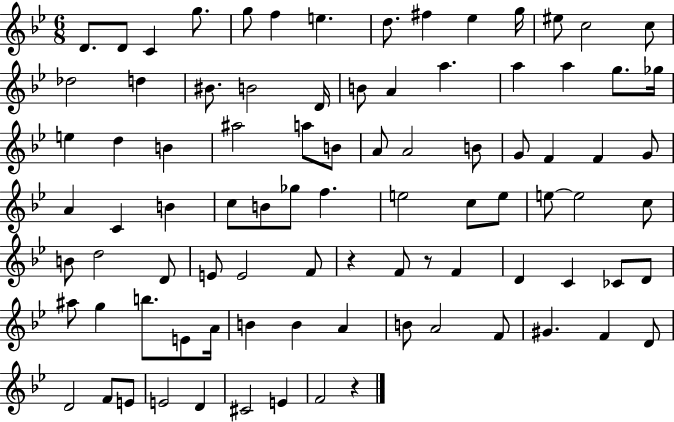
D4/e. D4/e C4/q G5/e. G5/e F5/q E5/q. D5/e. F#5/q Eb5/q G5/s E#5/e C5/h C5/e Db5/h D5/q B#4/e. B4/h D4/s B4/e A4/q A5/q. A5/q A5/q G5/e. Gb5/s E5/q D5/q B4/q A#5/h A5/e B4/e A4/e A4/h B4/e G4/e F4/q F4/q G4/e A4/q C4/q B4/q C5/e B4/e Gb5/e F5/q. E5/h C5/e E5/e E5/e E5/h C5/e B4/e D5/h D4/e E4/e E4/h F4/e R/q F4/e R/e F4/q D4/q C4/q Cb4/e D4/e A#5/e G5/q B5/e. E4/e A4/s B4/q B4/q A4/q B4/e A4/h F4/e G#4/q. F4/q D4/e D4/h F4/e E4/e E4/h D4/q C#4/h E4/q F4/h R/q